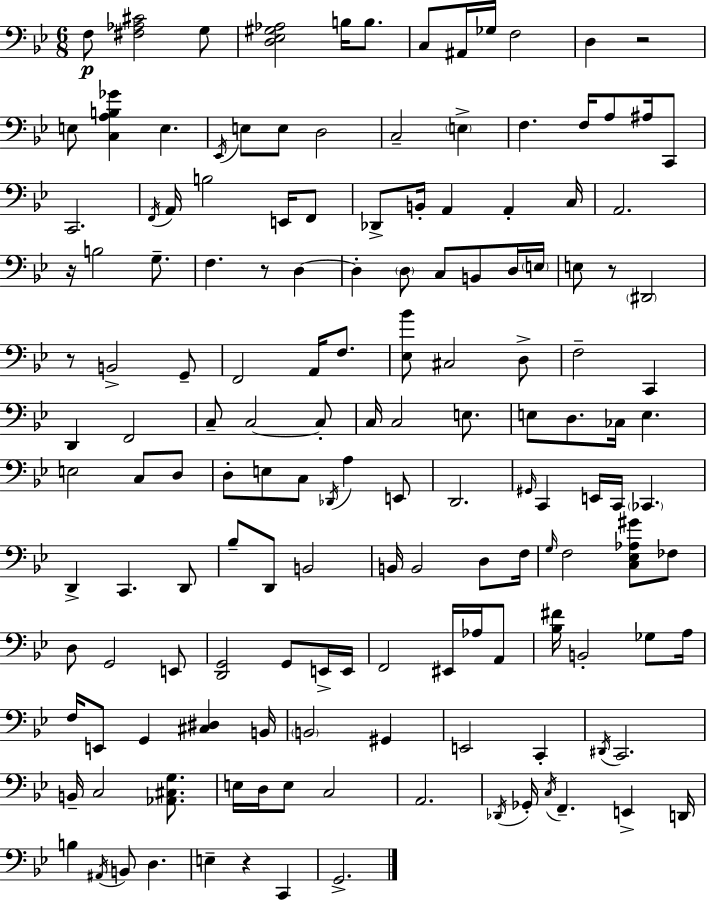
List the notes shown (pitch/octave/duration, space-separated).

F3/e [F#3,Ab3,C#4]/h G3/e [D3,Eb3,G#3,Ab3]/h B3/s B3/e. C3/e A#2/s Gb3/s F3/h D3/q R/h E3/e [C3,A3,B3,Gb4]/q E3/q. {Eb2/s} E3/e E3/e D3/h C3/h E3/q F3/q. F3/s A3/e A#3/s C2/e C2/h. {F2/s} A2/s B3/h E2/s F2/e Db2/e B2/s A2/q A2/q C3/s A2/h. R/s B3/h G3/e. F3/q. R/e D3/q D3/q D3/e C3/e B2/e D3/s E3/s E3/e R/e D#2/h R/e B2/h G2/e F2/h A2/s F3/e. [Eb3,Bb4]/e C#3/h D3/e F3/h C2/q D2/q F2/h C3/e C3/h C3/e C3/s C3/h E3/e. E3/e D3/e. Cb3/s E3/q. E3/h C3/e D3/e D3/e E3/e C3/e {Db2/s} A3/q E2/e D2/h. {G#2/s} C2/q E2/s C2/s Cb2/q. D2/q C2/q. D2/e Bb3/e D2/e B2/h B2/s B2/h D3/e F3/s {G3/s} F3/h [C3,Eb3,Ab3,G#4]/e Fb3/e D3/e G2/h E2/e [D2,G2]/h G2/e E2/s E2/s F2/h E#2/s Ab3/s A2/e [Bb3,F#4]/s B2/h Gb3/e A3/s F3/s E2/e G2/q [C#3,D#3]/q B2/s B2/h G#2/q E2/h C2/q {D#2/s} C2/h. B2/s C3/h [Ab2,C#3,G3]/e. E3/s D3/s E3/e C3/h A2/h. {Db2/s} Gb2/s {C3/s} F2/q. E2/q D2/s B3/q {A#2/s} B2/e D3/q. E3/q R/q C2/q G2/h.